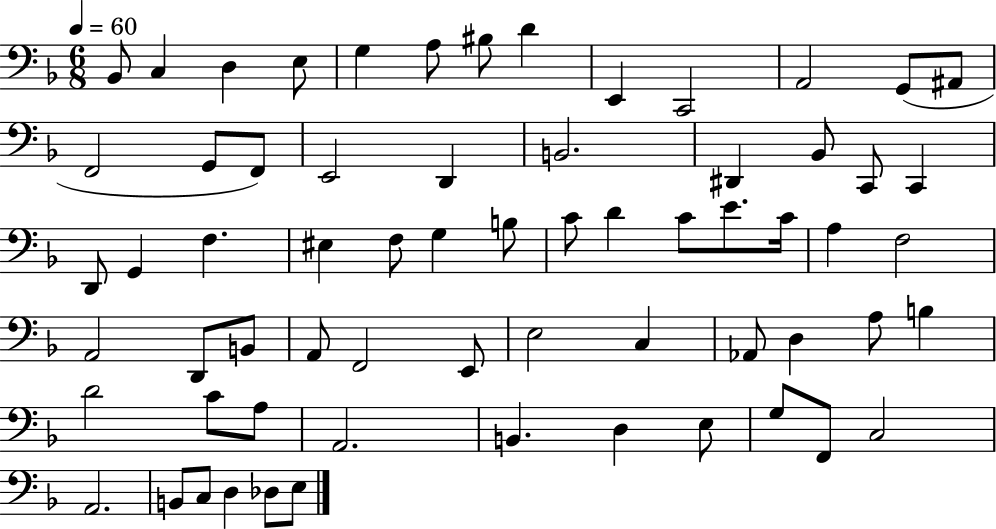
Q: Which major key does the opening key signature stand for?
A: F major